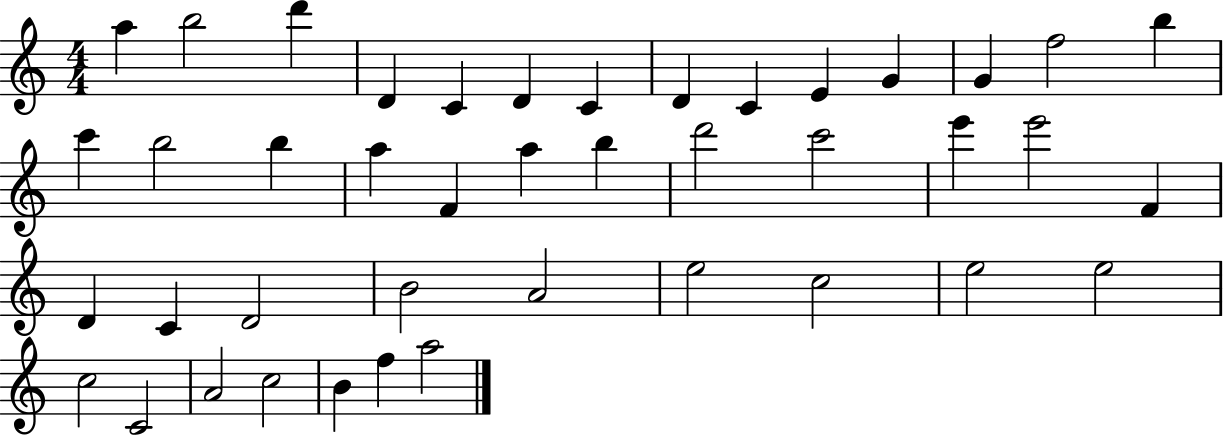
A5/q B5/h D6/q D4/q C4/q D4/q C4/q D4/q C4/q E4/q G4/q G4/q F5/h B5/q C6/q B5/h B5/q A5/q F4/q A5/q B5/q D6/h C6/h E6/q E6/h F4/q D4/q C4/q D4/h B4/h A4/h E5/h C5/h E5/h E5/h C5/h C4/h A4/h C5/h B4/q F5/q A5/h